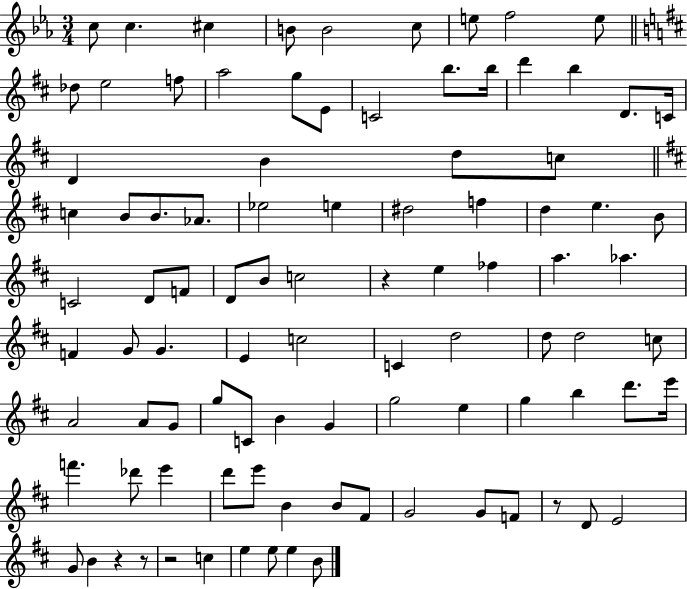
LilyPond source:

{
  \clef treble
  \numericTimeSignature
  \time 3/4
  \key ees \major
  c''8 c''4. cis''4 | b'8 b'2 c''8 | e''8 f''2 e''8 | \bar "||" \break \key d \major des''8 e''2 f''8 | a''2 g''8 e'8 | c'2 b''8. b''16 | d'''4 b''4 d'8. c'16 | \break d'4 b'4 d''8 c''8 | \bar "||" \break \key d \major c''4 b'8 b'8. aes'8. | ees''2 e''4 | dis''2 f''4 | d''4 e''4. b'8 | \break c'2 d'8 f'8 | d'8 b'8 c''2 | r4 e''4 fes''4 | a''4. aes''4. | \break f'4 g'8 g'4. | e'4 c''2 | c'4 d''2 | d''8 d''2 c''8 | \break a'2 a'8 g'8 | g''8 c'8 b'4 g'4 | g''2 e''4 | g''4 b''4 d'''8. e'''16 | \break f'''4. des'''8 e'''4 | d'''8 e'''8 b'4 b'8 fis'8 | g'2 g'8 f'8 | r8 d'8 e'2 | \break g'8 b'4 r4 r8 | r2 c''4 | e''4 e''8 e''4 b'8 | \bar "|."
}